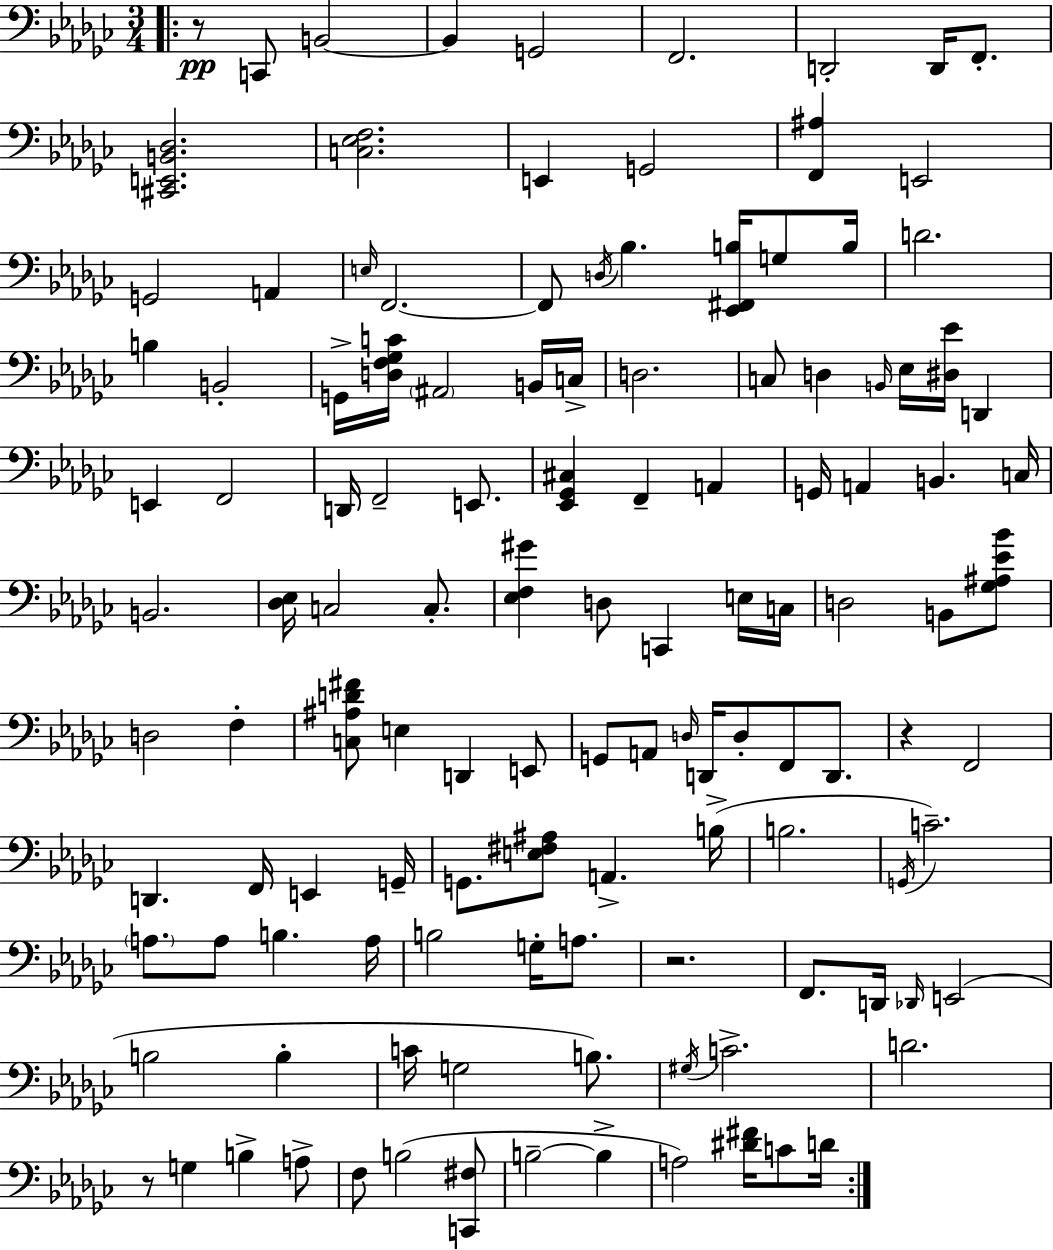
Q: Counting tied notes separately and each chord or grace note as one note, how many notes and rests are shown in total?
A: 123